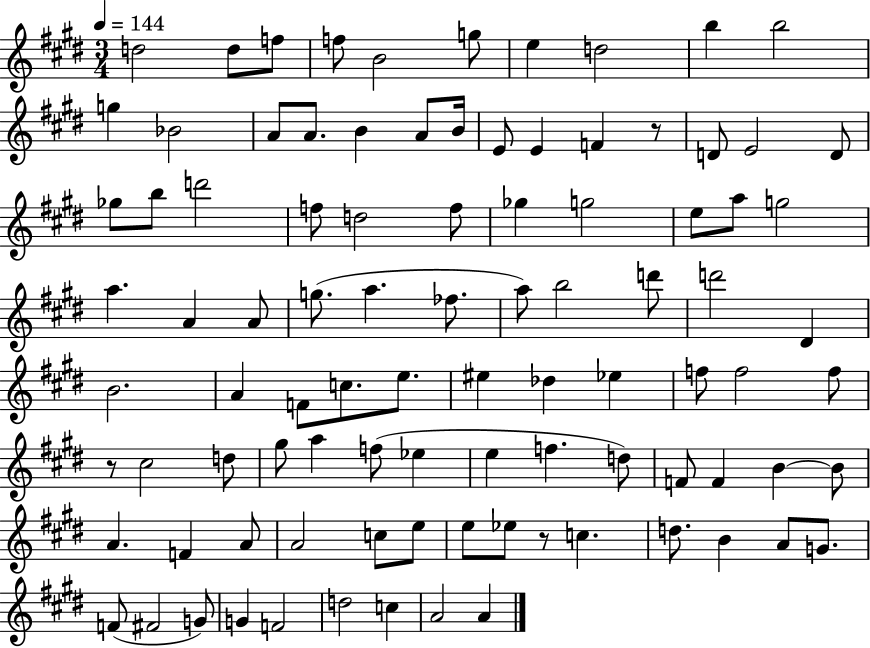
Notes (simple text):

D5/h D5/e F5/e F5/e B4/h G5/e E5/q D5/h B5/q B5/h G5/q Bb4/h A4/e A4/e. B4/q A4/e B4/s E4/e E4/q F4/q R/e D4/e E4/h D4/e Gb5/e B5/e D6/h F5/e D5/h F5/e Gb5/q G5/h E5/e A5/e G5/h A5/q. A4/q A4/e G5/e. A5/q. Fb5/e. A5/e B5/h D6/e D6/h D#4/q B4/h. A4/q F4/e C5/e. E5/e. E#5/q Db5/q Eb5/q F5/e F5/h F5/e R/e C#5/h D5/e G#5/e A5/q F5/e Eb5/q E5/q F5/q. D5/e F4/e F4/q B4/q B4/e A4/q. F4/q A4/e A4/h C5/e E5/e E5/e Eb5/e R/e C5/q. D5/e. B4/q A4/e G4/e. F4/e F#4/h G4/e G4/q F4/h D5/h C5/q A4/h A4/q